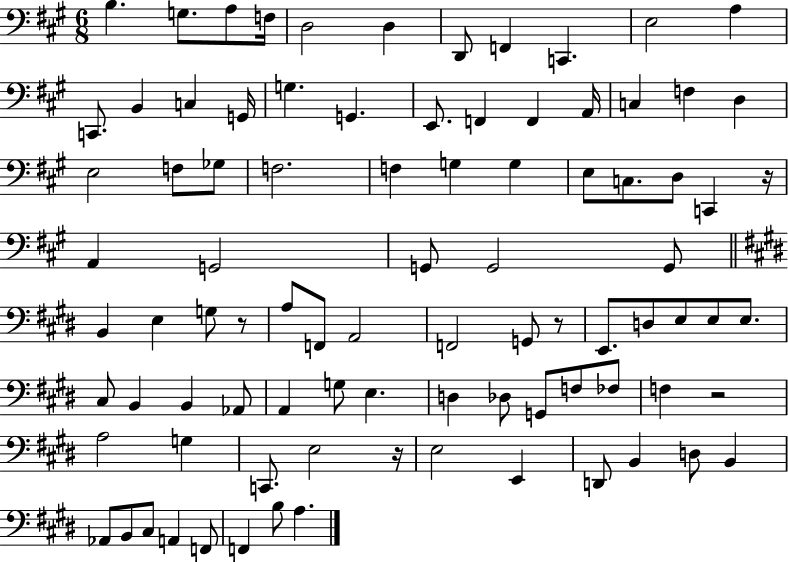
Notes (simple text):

B3/q. G3/e. A3/e F3/s D3/h D3/q D2/e F2/q C2/q. E3/h A3/q C2/e. B2/q C3/q G2/s G3/q. G2/q. E2/e. F2/q F2/q A2/s C3/q F3/q D3/q E3/h F3/e Gb3/e F3/h. F3/q G3/q G3/q E3/e C3/e. D3/e C2/q R/s A2/q G2/h G2/e G2/h G2/e B2/q E3/q G3/e R/e A3/e F2/e A2/h F2/h G2/e R/e E2/e. D3/e E3/e E3/e E3/e. C#3/e B2/q B2/q Ab2/e A2/q G3/e E3/q. D3/q Db3/e G2/e F3/e Fb3/e F3/q R/h A3/h G3/q C2/e. E3/h R/s E3/h E2/q D2/e B2/q D3/e B2/q Ab2/e B2/e C#3/e A2/q F2/e F2/q B3/e A3/q.